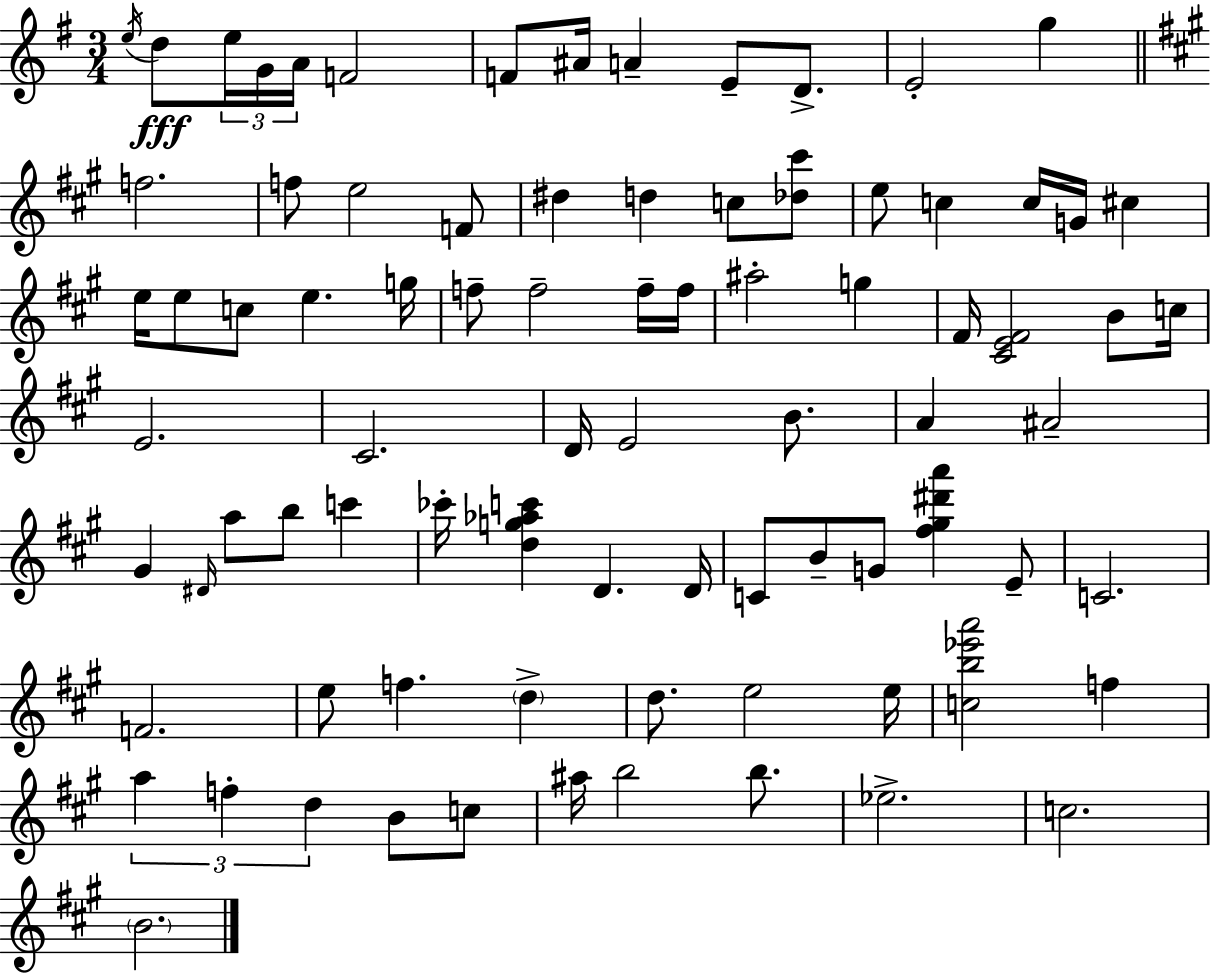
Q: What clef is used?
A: treble